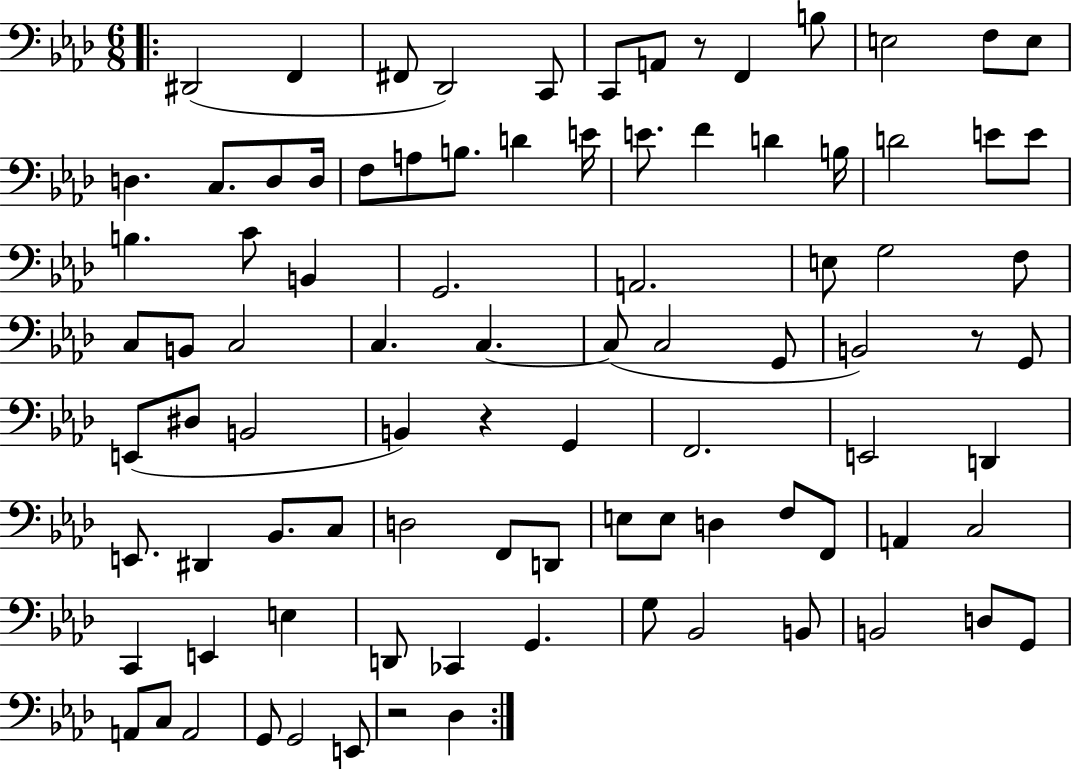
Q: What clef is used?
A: bass